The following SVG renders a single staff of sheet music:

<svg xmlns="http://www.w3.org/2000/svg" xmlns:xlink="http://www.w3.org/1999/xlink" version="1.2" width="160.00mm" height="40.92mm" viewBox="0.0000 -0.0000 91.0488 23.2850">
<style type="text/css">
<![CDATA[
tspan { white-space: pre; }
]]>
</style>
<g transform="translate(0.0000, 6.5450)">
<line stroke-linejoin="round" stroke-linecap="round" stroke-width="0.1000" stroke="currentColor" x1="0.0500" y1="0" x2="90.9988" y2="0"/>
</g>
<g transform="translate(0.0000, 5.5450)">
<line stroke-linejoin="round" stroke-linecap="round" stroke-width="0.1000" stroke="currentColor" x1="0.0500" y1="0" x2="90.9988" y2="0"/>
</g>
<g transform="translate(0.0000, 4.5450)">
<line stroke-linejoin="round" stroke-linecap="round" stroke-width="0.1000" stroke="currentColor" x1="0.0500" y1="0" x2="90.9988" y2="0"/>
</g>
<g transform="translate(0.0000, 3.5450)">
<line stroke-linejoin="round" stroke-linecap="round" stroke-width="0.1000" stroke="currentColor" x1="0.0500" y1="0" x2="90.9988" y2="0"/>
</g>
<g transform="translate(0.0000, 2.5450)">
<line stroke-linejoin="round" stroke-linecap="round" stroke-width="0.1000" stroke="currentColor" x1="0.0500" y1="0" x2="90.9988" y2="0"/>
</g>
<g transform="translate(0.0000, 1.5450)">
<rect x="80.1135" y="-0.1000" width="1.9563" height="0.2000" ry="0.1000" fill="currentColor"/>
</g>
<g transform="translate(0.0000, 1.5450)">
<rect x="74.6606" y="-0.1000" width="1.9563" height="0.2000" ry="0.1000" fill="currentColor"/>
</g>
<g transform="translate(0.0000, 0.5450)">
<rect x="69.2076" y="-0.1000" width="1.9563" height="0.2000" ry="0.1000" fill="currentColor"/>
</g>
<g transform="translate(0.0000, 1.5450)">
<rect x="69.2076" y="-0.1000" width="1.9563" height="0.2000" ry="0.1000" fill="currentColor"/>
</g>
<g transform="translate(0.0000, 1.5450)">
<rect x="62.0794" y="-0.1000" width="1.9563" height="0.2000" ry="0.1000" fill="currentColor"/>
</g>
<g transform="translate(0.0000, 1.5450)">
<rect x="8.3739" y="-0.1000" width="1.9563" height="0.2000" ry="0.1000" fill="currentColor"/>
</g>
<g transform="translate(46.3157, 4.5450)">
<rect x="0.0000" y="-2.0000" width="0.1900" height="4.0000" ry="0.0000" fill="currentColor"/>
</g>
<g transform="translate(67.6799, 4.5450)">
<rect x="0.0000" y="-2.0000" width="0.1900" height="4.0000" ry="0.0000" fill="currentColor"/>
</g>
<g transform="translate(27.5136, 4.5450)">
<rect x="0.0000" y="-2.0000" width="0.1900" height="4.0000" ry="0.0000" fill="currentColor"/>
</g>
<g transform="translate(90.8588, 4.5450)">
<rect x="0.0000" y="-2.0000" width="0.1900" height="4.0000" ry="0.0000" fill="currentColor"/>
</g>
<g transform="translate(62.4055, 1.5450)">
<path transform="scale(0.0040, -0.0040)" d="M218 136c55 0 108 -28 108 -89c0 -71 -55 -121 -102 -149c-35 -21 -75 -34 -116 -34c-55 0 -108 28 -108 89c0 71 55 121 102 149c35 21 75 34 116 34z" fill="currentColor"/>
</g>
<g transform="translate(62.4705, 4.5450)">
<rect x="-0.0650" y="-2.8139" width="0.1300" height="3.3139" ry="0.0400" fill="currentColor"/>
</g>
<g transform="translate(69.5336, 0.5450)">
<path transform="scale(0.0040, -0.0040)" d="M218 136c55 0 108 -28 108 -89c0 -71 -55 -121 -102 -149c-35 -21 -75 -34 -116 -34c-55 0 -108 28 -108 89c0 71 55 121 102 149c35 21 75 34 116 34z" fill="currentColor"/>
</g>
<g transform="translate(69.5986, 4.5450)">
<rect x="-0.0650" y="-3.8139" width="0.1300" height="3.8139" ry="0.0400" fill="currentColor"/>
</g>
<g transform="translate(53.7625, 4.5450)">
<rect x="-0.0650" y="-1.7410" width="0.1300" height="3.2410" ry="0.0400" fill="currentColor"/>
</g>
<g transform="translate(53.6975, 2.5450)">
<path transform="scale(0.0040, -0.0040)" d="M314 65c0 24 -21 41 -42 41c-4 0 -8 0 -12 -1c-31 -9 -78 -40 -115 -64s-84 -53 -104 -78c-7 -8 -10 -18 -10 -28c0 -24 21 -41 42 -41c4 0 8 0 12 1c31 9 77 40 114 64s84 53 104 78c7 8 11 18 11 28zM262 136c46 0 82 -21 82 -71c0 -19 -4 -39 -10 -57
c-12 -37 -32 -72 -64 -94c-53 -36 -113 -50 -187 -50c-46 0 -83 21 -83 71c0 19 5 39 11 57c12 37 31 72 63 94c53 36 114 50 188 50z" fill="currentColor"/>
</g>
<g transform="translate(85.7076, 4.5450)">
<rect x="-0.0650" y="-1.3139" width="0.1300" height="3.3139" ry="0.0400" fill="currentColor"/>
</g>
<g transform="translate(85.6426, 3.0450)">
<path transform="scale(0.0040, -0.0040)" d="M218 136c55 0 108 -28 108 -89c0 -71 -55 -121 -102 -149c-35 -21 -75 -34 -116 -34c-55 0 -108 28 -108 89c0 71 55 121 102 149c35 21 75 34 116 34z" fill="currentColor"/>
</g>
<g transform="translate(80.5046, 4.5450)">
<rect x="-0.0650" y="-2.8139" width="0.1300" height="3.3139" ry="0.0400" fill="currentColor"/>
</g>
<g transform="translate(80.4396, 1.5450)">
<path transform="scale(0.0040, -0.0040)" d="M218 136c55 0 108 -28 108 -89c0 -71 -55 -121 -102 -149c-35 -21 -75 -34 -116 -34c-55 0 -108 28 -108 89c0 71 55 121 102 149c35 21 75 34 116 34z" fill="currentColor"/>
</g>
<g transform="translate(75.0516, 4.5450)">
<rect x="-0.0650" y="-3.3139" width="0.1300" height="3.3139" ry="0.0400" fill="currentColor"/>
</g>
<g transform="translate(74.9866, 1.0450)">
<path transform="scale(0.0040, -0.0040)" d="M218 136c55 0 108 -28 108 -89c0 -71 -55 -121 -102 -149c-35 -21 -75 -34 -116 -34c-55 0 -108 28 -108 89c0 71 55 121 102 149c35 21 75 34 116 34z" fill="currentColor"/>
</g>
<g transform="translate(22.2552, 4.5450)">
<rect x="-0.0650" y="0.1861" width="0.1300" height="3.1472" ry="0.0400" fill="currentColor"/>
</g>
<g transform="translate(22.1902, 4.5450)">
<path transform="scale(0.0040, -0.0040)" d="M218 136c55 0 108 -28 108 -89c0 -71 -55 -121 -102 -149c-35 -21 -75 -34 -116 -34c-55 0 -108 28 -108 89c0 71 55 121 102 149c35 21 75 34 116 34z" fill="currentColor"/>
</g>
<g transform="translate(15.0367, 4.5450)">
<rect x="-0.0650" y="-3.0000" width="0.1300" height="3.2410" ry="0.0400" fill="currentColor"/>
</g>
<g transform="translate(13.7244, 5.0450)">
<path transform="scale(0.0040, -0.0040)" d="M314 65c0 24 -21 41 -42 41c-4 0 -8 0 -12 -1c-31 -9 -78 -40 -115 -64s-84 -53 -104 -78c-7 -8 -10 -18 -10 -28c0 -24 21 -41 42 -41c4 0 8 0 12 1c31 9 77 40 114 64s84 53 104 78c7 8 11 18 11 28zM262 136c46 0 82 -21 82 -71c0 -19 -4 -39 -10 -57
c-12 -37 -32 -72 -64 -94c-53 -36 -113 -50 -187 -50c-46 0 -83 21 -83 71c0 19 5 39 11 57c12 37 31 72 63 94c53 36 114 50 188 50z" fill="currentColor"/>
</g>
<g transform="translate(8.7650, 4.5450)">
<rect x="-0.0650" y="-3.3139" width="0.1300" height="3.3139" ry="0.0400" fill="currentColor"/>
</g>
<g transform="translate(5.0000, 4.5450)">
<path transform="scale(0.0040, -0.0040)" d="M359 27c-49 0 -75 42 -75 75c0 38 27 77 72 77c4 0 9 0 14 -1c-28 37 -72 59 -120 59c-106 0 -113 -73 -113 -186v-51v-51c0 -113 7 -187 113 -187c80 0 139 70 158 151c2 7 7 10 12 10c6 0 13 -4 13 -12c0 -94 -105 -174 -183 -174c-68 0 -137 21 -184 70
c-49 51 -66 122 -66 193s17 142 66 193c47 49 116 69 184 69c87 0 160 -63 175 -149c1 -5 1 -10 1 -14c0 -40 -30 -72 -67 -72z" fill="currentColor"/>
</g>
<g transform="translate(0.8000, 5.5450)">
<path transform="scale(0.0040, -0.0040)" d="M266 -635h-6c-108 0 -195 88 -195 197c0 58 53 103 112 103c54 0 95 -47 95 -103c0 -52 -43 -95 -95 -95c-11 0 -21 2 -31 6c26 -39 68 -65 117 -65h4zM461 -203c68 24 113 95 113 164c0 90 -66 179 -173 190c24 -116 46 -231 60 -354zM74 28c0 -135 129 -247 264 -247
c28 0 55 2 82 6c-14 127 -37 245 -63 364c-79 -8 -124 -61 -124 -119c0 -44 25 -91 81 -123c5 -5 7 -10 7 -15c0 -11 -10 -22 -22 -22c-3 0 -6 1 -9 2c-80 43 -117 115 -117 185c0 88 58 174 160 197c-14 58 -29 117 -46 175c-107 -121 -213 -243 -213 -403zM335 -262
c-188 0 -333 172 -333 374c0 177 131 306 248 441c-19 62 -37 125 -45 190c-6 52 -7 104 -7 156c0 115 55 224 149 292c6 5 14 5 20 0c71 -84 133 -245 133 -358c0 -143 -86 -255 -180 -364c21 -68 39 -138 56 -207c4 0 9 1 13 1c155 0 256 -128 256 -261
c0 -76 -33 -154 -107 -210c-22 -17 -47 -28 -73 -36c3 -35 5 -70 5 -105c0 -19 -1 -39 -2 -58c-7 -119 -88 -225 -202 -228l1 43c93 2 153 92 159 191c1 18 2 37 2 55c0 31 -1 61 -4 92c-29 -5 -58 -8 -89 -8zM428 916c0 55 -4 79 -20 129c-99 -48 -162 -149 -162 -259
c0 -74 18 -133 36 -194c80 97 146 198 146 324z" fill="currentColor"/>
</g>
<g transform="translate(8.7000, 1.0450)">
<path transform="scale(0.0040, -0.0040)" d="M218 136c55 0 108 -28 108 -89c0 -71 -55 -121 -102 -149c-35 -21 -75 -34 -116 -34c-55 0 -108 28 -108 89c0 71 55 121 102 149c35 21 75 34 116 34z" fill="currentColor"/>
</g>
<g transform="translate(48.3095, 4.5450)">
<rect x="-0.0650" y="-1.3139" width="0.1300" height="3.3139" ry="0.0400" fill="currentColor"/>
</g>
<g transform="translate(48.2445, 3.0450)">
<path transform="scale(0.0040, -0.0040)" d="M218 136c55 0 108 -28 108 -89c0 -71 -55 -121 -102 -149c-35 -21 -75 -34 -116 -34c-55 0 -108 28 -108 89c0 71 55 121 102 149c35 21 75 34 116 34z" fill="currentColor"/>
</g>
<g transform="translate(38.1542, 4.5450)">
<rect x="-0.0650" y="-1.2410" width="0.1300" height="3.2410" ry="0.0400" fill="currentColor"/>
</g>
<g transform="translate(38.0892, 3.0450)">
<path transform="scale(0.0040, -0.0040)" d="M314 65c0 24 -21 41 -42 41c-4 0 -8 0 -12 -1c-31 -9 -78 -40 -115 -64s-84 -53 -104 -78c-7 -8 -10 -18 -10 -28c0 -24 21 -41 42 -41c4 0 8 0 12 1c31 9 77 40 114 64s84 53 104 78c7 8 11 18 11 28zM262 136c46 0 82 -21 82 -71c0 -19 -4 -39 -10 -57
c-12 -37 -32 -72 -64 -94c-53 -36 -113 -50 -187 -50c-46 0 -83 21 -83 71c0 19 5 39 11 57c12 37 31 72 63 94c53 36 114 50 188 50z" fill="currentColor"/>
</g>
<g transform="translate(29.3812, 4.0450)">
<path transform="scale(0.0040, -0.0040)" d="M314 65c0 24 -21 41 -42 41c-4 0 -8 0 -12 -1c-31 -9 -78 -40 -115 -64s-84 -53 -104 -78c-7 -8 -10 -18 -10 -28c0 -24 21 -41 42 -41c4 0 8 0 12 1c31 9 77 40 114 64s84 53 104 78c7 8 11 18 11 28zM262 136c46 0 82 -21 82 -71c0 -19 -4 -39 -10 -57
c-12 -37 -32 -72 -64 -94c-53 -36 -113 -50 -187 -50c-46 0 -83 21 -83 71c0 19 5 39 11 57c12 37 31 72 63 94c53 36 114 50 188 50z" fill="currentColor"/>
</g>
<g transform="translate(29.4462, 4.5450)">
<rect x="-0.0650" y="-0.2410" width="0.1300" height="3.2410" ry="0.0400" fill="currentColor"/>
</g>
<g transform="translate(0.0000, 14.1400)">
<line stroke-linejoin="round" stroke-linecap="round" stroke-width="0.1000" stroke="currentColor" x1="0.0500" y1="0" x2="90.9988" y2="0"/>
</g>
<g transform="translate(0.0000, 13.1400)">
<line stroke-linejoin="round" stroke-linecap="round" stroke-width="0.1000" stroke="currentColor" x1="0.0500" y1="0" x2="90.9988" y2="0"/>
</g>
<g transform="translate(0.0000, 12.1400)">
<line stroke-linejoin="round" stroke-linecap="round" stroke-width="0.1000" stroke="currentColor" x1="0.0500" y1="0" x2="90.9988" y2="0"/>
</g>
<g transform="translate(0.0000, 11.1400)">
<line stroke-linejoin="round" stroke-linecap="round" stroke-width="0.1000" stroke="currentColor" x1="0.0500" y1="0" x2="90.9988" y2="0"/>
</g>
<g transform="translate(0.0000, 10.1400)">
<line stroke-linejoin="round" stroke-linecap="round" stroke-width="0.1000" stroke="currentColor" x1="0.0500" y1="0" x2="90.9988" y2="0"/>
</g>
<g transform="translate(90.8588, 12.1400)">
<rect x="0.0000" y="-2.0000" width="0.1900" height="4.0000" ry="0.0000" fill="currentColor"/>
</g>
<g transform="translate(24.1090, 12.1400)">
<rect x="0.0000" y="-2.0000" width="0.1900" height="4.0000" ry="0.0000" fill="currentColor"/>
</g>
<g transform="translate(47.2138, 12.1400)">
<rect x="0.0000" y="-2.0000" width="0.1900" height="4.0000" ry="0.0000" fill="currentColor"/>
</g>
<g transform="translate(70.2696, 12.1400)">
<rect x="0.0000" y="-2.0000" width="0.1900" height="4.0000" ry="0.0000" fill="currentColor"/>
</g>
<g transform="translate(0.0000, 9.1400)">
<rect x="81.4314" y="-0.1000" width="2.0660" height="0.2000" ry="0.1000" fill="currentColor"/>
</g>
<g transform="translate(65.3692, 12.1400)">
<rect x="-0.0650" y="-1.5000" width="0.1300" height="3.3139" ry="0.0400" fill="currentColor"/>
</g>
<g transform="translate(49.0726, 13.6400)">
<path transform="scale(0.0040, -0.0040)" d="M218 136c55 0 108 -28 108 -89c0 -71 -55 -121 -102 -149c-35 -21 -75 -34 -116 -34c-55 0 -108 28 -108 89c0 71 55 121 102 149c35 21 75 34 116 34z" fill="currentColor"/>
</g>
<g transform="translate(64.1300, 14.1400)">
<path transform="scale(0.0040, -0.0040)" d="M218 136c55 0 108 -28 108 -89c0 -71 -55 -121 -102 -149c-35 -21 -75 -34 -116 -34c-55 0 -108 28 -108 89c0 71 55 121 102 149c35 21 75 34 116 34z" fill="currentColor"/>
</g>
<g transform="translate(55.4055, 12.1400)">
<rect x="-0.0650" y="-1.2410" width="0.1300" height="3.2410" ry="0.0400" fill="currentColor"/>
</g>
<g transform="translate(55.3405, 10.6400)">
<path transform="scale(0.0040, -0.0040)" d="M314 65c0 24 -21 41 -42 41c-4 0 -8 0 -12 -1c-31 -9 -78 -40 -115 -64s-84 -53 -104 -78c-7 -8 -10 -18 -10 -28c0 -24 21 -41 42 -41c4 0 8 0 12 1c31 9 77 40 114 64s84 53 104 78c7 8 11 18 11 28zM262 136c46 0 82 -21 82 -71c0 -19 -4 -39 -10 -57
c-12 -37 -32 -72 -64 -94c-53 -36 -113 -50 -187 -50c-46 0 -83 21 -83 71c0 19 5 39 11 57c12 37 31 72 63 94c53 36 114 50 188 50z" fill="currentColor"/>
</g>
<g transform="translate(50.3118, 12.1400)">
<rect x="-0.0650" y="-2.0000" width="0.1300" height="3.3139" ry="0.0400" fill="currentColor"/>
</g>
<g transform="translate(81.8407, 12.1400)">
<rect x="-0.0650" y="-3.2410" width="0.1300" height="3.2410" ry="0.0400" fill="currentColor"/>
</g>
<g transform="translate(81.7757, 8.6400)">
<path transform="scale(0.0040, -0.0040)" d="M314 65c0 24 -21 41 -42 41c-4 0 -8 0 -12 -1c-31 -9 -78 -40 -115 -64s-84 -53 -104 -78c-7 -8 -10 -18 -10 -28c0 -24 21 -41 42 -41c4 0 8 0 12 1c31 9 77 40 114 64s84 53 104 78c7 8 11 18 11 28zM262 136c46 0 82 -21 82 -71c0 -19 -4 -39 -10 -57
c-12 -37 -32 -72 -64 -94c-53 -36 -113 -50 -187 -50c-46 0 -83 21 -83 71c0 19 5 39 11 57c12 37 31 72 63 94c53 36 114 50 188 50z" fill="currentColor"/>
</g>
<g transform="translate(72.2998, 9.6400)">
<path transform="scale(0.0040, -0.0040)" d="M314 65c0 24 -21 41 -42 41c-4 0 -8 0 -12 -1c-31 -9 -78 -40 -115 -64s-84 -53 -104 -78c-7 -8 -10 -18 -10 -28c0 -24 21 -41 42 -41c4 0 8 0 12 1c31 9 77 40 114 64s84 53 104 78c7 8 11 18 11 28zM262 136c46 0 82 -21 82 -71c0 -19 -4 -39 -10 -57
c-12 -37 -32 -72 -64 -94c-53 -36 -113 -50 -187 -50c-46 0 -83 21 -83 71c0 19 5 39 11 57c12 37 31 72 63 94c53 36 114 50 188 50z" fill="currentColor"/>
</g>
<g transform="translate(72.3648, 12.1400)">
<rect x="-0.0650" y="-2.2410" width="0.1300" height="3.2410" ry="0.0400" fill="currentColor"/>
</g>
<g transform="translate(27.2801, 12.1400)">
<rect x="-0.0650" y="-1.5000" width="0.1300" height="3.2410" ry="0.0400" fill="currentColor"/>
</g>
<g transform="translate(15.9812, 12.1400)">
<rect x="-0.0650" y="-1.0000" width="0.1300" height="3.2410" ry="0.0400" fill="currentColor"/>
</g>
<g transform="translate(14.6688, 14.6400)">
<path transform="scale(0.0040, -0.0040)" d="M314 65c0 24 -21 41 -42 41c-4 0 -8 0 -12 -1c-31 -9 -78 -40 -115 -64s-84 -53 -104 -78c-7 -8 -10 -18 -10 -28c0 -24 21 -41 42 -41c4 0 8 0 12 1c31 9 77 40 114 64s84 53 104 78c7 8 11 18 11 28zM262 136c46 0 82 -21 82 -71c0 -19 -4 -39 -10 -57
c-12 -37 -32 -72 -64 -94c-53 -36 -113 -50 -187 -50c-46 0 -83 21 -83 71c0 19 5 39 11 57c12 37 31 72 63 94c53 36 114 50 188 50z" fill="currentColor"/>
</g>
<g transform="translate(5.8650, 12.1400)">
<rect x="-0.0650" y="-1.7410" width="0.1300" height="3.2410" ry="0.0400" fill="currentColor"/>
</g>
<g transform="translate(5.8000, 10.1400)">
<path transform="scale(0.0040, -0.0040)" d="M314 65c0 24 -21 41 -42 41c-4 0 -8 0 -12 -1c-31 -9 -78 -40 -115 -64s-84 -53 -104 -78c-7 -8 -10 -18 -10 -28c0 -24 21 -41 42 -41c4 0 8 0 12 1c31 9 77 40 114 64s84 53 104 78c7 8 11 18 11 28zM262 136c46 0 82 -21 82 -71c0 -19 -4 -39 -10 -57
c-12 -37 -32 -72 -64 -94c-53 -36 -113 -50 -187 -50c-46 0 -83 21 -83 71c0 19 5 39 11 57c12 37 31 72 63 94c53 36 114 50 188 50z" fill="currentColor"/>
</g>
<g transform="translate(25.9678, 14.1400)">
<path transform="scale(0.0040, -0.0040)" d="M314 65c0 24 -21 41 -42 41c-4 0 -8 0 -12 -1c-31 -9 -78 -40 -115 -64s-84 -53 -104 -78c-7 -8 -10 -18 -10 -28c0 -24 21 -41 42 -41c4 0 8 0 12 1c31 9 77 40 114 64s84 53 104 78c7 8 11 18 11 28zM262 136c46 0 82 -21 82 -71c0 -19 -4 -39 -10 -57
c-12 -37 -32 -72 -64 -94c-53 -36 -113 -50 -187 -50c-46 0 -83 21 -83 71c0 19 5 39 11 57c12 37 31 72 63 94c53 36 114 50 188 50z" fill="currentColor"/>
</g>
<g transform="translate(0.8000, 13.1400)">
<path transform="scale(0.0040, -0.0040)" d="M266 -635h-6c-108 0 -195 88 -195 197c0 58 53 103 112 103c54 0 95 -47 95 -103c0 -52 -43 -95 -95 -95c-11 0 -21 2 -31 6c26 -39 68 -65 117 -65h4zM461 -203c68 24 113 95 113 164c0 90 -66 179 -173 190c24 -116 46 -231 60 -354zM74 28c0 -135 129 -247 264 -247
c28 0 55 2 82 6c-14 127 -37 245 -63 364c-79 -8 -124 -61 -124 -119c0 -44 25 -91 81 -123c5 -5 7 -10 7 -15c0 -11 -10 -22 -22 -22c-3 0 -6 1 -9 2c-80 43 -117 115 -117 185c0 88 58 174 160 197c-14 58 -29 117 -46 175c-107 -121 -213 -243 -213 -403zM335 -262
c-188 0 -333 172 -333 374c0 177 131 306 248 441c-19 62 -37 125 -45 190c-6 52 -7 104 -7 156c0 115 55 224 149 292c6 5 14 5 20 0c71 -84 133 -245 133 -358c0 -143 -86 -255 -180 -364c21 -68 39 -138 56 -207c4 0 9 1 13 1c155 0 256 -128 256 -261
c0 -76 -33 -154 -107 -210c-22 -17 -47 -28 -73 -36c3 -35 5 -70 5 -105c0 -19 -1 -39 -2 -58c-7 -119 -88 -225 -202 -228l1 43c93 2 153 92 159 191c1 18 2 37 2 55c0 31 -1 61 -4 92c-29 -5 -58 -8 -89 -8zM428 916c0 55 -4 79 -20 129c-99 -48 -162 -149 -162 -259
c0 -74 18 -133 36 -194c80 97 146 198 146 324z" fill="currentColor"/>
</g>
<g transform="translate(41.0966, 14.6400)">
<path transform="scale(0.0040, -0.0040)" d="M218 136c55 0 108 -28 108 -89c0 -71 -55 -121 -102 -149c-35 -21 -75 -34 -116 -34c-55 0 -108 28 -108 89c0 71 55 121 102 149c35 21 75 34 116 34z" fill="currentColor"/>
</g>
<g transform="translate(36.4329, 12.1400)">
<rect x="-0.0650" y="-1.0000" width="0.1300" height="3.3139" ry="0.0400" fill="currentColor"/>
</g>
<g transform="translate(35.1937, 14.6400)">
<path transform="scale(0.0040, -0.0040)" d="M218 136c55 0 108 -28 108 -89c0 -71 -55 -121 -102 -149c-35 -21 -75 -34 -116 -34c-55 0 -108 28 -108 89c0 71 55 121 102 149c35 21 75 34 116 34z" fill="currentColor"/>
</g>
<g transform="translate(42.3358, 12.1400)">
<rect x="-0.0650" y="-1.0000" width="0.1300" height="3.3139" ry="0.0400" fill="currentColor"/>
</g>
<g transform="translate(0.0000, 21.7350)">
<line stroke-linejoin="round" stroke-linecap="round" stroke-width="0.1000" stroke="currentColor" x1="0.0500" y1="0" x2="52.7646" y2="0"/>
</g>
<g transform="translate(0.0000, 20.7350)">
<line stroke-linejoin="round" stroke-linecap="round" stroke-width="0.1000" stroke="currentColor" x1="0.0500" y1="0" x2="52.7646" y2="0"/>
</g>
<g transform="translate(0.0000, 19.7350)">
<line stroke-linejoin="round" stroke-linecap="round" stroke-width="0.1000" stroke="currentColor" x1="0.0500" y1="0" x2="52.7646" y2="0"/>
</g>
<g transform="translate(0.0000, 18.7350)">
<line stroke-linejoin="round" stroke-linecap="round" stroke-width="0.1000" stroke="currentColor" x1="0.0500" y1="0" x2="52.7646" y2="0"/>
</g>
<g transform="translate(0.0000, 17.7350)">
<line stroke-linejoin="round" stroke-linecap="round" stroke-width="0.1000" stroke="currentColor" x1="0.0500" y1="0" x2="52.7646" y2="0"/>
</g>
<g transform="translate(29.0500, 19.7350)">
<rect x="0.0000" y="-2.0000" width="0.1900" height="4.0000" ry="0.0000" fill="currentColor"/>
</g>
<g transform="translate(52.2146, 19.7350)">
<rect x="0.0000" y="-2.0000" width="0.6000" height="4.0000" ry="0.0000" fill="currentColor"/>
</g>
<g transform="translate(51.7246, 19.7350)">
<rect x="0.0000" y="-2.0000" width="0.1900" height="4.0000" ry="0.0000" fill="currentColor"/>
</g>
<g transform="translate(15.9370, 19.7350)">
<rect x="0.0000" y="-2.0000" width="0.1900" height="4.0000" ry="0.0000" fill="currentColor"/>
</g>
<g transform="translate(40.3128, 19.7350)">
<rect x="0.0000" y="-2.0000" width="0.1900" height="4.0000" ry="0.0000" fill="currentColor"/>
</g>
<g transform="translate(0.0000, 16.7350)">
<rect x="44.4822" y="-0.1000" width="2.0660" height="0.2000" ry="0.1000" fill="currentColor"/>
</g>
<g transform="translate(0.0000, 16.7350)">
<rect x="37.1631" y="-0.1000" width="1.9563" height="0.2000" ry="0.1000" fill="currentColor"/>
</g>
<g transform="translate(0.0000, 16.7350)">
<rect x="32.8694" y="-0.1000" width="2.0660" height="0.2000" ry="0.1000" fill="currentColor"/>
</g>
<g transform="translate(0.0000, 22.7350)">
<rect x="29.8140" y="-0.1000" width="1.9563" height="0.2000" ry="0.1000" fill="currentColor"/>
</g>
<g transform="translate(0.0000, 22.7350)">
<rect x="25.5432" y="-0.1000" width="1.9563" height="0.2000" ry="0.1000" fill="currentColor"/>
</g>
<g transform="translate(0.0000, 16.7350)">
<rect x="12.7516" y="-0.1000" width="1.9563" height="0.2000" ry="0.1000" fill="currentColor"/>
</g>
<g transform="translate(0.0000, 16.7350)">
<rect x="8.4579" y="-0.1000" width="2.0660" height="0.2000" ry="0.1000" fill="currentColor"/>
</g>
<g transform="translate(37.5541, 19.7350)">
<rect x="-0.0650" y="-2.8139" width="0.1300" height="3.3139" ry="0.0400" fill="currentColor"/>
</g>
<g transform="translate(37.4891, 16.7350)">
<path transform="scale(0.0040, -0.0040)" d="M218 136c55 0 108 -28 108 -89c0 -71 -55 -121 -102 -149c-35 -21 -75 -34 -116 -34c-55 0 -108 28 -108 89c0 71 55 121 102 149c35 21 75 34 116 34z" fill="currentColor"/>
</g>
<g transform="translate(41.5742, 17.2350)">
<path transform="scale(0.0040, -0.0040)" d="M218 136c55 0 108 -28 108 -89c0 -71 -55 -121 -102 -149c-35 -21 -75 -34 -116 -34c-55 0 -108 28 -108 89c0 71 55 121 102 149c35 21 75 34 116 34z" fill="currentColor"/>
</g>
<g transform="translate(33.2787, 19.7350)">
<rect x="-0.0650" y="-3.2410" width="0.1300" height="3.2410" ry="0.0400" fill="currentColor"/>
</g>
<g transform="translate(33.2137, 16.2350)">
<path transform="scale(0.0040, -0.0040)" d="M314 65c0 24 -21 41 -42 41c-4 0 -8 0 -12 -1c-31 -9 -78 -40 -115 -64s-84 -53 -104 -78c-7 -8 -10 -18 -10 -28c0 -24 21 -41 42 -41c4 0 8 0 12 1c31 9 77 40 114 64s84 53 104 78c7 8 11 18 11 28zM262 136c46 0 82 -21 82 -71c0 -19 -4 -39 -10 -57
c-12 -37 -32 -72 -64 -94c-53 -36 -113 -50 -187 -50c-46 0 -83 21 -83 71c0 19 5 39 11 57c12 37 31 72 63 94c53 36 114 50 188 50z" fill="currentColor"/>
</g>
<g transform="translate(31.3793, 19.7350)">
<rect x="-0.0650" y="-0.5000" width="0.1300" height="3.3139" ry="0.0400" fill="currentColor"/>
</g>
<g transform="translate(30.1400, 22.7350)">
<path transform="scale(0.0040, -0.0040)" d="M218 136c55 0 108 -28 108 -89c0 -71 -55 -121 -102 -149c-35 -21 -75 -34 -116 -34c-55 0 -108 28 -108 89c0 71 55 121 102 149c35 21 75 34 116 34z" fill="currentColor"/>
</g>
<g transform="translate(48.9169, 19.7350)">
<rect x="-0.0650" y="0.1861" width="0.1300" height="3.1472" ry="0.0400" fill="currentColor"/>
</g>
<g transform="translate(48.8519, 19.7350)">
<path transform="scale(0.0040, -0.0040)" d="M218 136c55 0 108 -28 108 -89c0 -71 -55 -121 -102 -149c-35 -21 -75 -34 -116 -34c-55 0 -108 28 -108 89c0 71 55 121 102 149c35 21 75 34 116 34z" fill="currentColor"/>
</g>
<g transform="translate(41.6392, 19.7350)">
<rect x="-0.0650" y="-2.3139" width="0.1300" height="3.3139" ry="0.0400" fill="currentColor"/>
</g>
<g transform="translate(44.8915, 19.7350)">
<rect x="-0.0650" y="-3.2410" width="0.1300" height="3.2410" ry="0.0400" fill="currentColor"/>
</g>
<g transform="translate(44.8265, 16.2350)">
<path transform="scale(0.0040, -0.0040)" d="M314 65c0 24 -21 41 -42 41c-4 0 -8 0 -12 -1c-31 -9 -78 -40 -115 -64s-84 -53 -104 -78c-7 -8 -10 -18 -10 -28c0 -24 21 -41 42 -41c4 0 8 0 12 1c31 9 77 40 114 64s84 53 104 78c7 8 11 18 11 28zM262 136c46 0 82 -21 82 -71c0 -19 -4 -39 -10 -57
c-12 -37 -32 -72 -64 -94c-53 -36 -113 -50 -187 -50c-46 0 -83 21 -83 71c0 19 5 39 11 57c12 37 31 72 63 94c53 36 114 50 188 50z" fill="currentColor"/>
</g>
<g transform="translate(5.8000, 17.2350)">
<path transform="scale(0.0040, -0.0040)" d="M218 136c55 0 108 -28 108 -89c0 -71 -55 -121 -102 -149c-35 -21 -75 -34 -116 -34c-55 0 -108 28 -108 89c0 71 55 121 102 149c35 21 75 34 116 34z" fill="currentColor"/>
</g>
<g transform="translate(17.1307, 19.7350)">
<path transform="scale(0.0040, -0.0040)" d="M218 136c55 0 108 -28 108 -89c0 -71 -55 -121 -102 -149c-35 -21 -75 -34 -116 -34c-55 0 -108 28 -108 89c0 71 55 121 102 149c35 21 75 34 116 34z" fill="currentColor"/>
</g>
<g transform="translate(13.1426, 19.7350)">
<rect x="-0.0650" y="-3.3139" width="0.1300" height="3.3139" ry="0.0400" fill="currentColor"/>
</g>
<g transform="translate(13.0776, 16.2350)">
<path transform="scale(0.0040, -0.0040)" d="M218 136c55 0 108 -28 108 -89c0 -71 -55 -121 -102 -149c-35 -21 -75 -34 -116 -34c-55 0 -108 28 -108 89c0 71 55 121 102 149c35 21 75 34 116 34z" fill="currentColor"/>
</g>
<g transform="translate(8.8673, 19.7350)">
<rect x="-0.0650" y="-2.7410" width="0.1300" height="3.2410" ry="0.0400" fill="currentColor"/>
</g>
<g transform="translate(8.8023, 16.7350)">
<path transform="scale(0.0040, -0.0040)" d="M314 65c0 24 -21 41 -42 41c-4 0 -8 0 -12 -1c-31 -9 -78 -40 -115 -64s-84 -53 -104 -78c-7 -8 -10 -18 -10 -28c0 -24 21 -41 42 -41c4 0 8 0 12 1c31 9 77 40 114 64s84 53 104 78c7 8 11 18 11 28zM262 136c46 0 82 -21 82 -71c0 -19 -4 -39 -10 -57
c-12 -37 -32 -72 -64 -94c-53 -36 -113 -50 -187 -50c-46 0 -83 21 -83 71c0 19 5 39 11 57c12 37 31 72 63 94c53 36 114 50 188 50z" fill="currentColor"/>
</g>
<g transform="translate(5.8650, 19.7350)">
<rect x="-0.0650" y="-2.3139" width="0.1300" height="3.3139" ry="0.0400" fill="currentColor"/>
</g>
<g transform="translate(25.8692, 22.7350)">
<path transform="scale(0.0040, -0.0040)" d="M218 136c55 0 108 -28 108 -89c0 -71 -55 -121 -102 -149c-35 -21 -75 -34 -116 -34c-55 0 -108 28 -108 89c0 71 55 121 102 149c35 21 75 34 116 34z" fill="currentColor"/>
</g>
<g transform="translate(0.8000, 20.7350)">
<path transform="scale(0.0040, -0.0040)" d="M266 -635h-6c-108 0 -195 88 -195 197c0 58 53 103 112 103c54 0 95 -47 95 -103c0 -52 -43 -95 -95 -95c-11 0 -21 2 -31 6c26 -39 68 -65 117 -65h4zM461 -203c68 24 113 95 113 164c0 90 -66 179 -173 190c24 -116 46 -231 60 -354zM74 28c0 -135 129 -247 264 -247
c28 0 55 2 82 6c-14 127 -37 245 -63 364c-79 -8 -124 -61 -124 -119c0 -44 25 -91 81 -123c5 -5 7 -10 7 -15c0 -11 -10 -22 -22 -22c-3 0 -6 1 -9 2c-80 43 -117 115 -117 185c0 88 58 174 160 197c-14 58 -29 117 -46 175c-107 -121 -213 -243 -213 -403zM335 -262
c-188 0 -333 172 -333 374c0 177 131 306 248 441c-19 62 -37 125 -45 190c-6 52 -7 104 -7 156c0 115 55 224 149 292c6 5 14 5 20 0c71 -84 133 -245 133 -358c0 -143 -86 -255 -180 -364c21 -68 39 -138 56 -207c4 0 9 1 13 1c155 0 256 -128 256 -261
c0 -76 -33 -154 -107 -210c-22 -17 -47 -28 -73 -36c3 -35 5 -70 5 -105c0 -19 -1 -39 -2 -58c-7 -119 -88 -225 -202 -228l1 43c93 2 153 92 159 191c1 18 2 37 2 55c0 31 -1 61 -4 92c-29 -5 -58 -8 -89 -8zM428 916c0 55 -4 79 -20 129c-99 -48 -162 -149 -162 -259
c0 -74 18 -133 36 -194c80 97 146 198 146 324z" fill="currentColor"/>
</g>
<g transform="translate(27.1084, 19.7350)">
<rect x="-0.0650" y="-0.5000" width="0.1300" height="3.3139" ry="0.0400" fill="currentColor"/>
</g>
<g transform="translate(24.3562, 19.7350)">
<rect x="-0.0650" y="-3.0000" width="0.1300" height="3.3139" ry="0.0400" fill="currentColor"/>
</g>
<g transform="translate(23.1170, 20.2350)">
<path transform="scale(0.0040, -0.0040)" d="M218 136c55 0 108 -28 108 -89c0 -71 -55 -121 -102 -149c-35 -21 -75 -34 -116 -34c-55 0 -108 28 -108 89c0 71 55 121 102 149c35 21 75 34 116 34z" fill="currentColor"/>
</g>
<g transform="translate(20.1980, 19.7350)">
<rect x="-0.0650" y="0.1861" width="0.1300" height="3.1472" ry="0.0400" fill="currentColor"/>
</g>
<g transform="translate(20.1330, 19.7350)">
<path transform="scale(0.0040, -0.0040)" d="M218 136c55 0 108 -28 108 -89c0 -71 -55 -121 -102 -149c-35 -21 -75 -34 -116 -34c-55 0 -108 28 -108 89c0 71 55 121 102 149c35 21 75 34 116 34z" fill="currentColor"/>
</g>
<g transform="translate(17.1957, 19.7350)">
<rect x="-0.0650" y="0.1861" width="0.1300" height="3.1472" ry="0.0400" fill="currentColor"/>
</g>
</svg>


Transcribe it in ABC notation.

X:1
T:
M:C
L:1/8
K:C
b2 A4 B2 | c4 e4 | e2 f4 a2 | c'2 b2 a2 e2 |
f4 D4 | E4 D2 D2 | F2 e4 E2 | g4 b4 |
g2 a4 b2 | B2 B2 A2 C2 | C2 b4 a2 | g2 b4 B2 |]